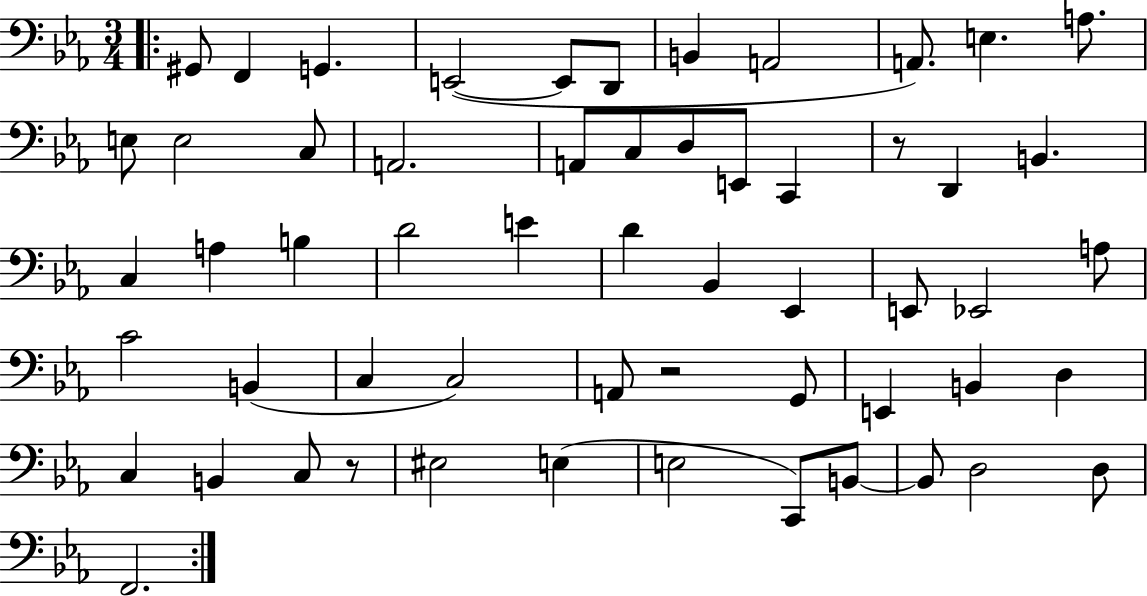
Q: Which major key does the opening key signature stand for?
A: Eb major